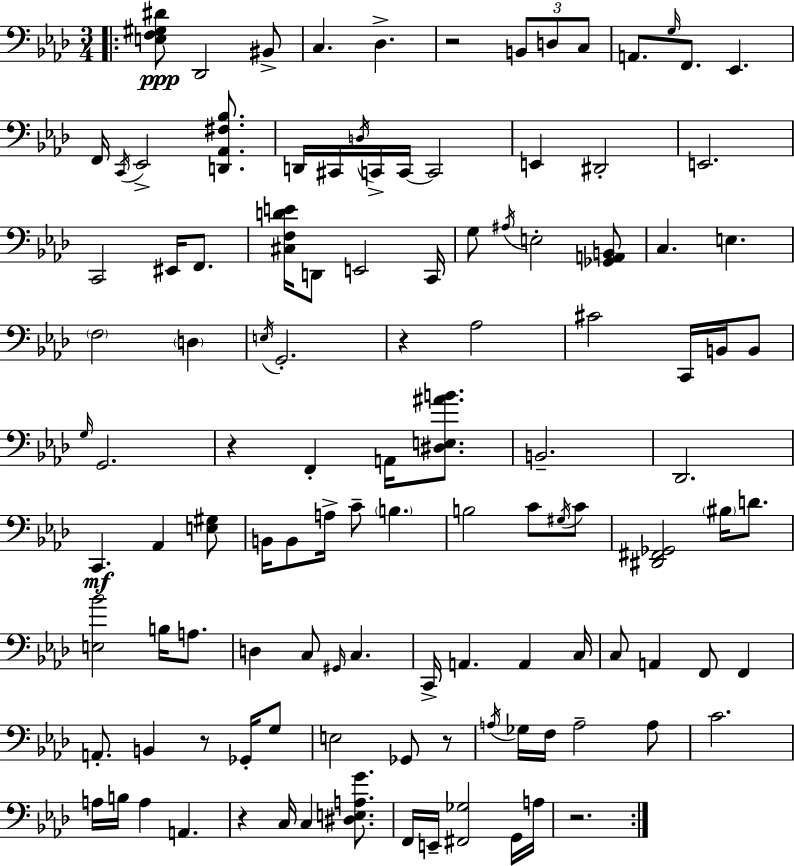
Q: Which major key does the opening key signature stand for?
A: Ab major